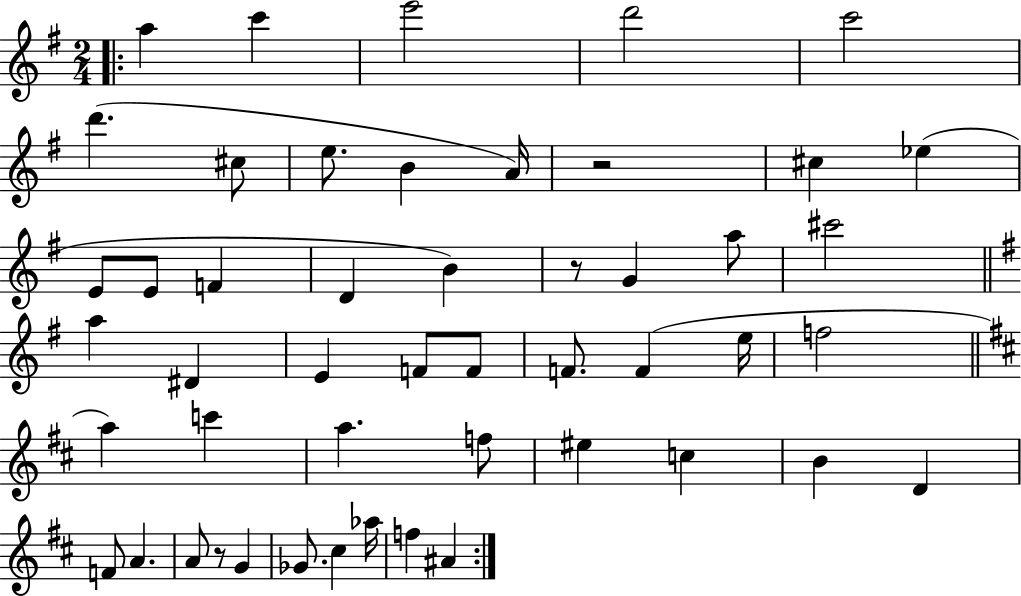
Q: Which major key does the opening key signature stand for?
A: G major